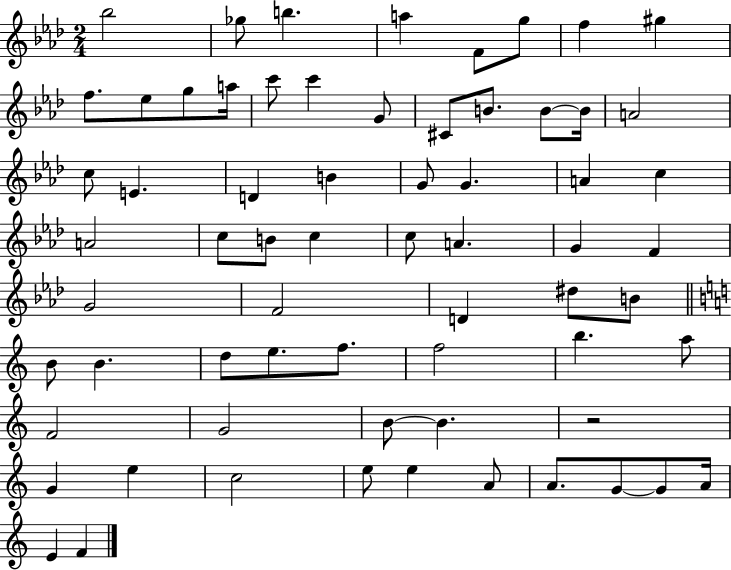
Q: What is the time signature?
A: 2/4